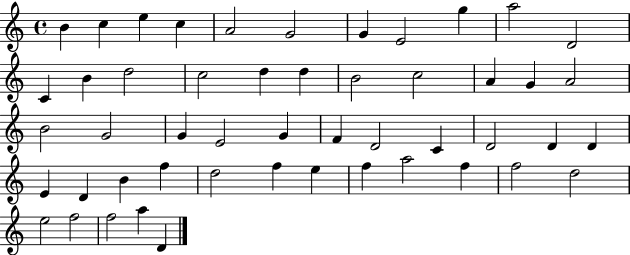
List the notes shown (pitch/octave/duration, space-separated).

B4/q C5/q E5/q C5/q A4/h G4/h G4/q E4/h G5/q A5/h D4/h C4/q B4/q D5/h C5/h D5/q D5/q B4/h C5/h A4/q G4/q A4/h B4/h G4/h G4/q E4/h G4/q F4/q D4/h C4/q D4/h D4/q D4/q E4/q D4/q B4/q F5/q D5/h F5/q E5/q F5/q A5/h F5/q F5/h D5/h E5/h F5/h F5/h A5/q D4/q